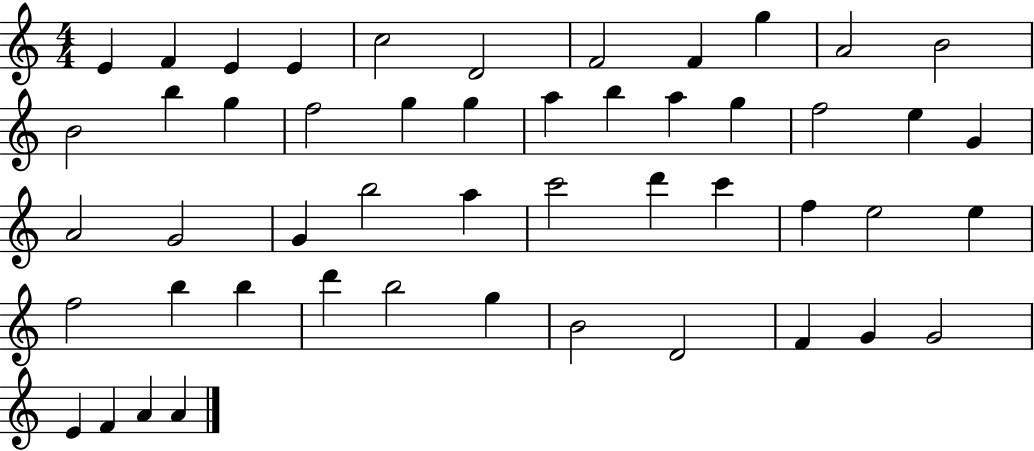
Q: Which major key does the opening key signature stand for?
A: C major